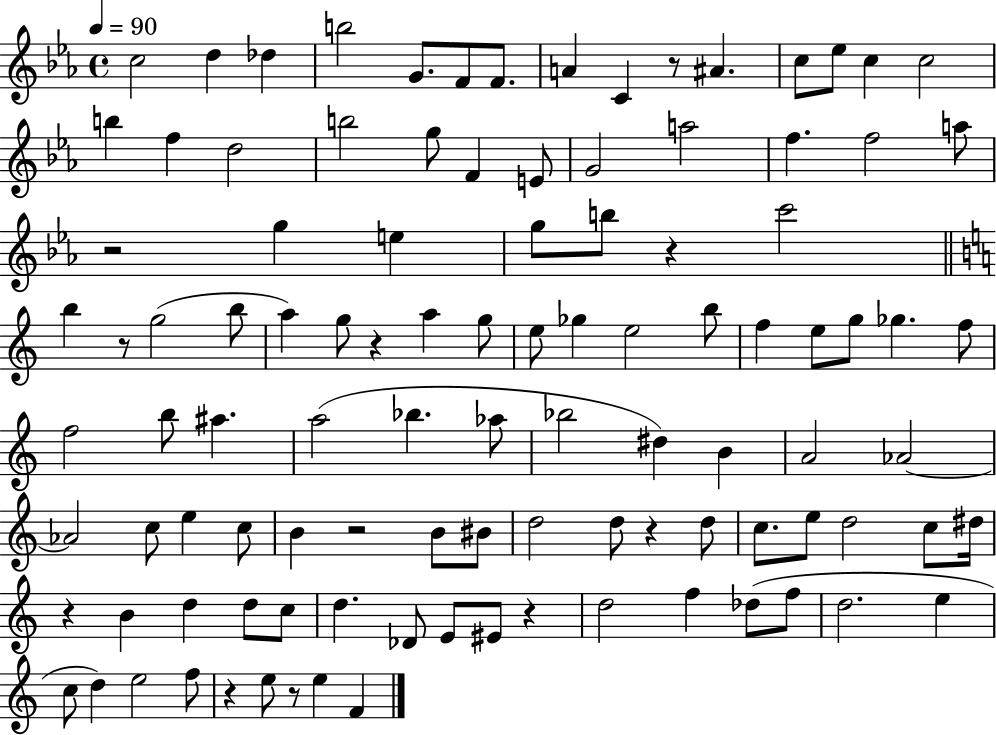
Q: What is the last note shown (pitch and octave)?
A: F4